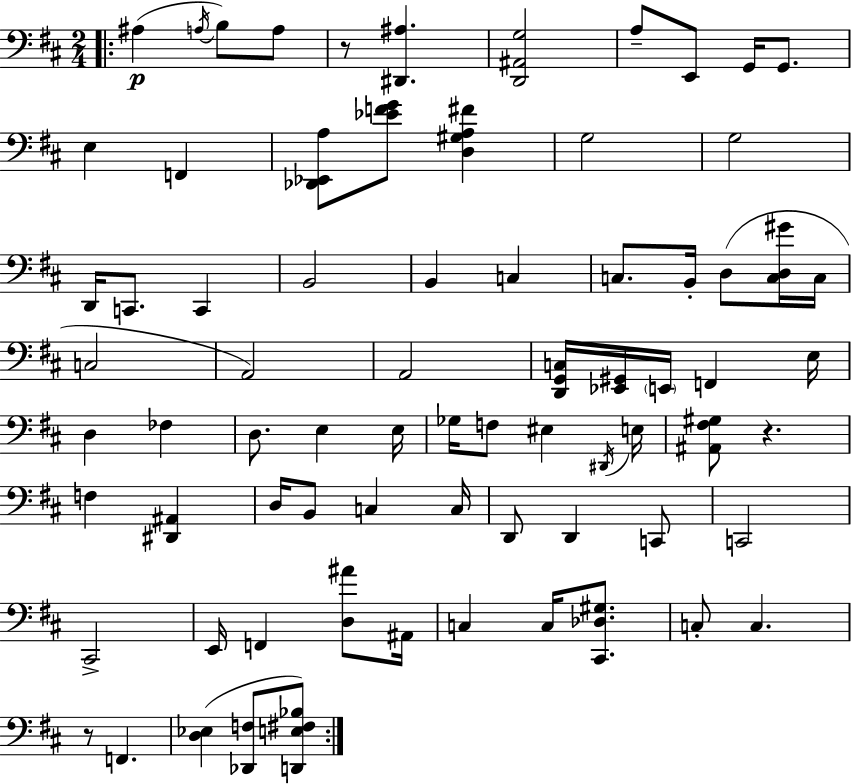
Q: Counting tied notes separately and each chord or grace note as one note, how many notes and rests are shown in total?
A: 74